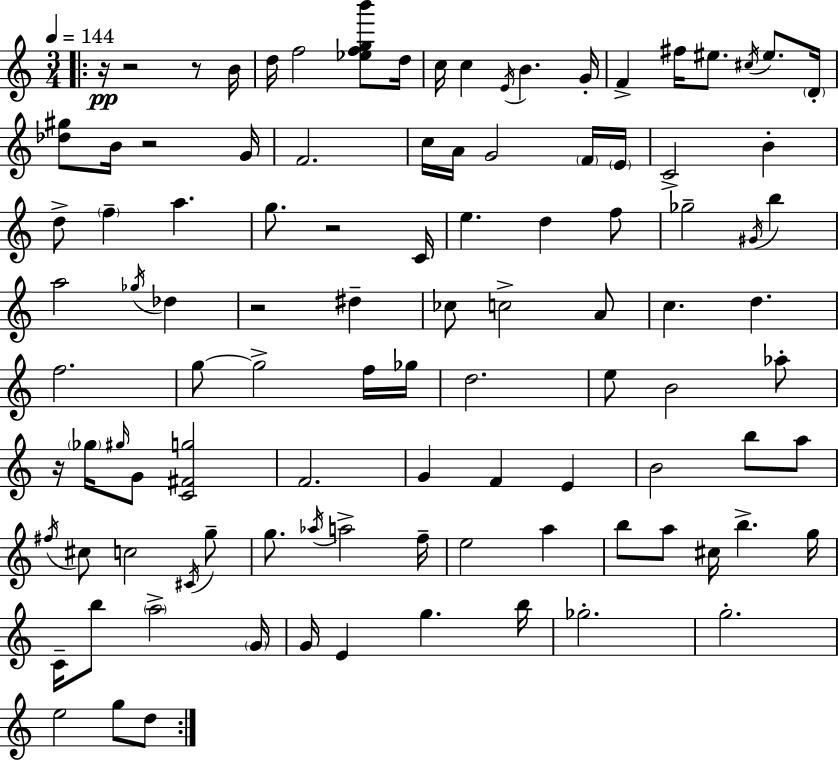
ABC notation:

X:1
T:
M:3/4
L:1/8
Q:1/4=144
K:C
|: !pp!z/2 z4 z B/2 | d/2 f4 [_efgb'] d/2 | c/2 c2 {/E/2} B3 .G/2 | !accent!F2 ^f/2 ^e3/2 {/^c/2} ^e3/2 .D/2 |
[_d^g] B/2 z4 =G/2 | F6 | c/2 A/2 G4 F/2 E/2 | !accent!C4 .B2 |
!accent!d !tenuto!f2 a3 | g3/2 z4 C/2 | e3 d2 f | !tenuto!_g4 {/^G/2} b2 |
a4 {/_g/2} _d2 | z4 !tenuto!^d2 | _c !accent!=c4 A | c3 d3 |
f6 | g- !accent!g4 f/2 _g/2 | d6 | e B4 ._a |
z/2 _g/2 {^g/2} =G [C^F=g]4 | F6 | G2 F2 E2 | B4 b a |
{/^f/2} ^c =c4 {/^C/2} !tenuto!g | g3/2 {/_a/2} !accent!=a4 !tenuto!f/2 | e4 a2 | b a ^c/2 !accent!b3 g/2 |
!tenuto!C/2 b !accent!a4 G/2 | G/2 E2 g3 b/2 | ._g6 | .g6 |
e4 g d :|